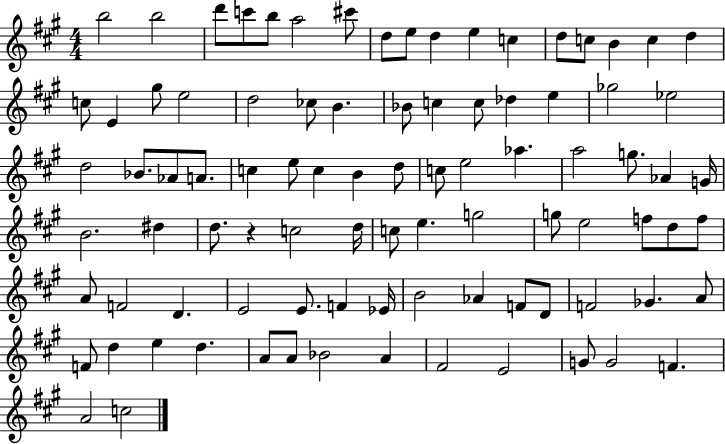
{
  \clef treble
  \numericTimeSignature
  \time 4/4
  \key a \major
  b''2 b''2 | d'''8 c'''8 b''8 a''2 cis'''8 | d''8 e''8 d''4 e''4 c''4 | d''8 c''8 b'4 c''4 d''4 | \break c''8 e'4 gis''8 e''2 | d''2 ces''8 b'4. | bes'8 c''4 c''8 des''4 e''4 | ges''2 ees''2 | \break d''2 bes'8. aes'8 a'8. | c''4 e''8 c''4 b'4 d''8 | c''8 e''2 aes''4. | a''2 g''8. aes'4 g'16 | \break b'2. dis''4 | d''8. r4 c''2 d''16 | c''8 e''4. g''2 | g''8 e''2 f''8 d''8 f''8 | \break a'8 f'2 d'4. | e'2 e'8. f'4 ees'16 | b'2 aes'4 f'8 d'8 | f'2 ges'4. a'8 | \break f'8 d''4 e''4 d''4. | a'8 a'8 bes'2 a'4 | fis'2 e'2 | g'8 g'2 f'4. | \break a'2 c''2 | \bar "|."
}